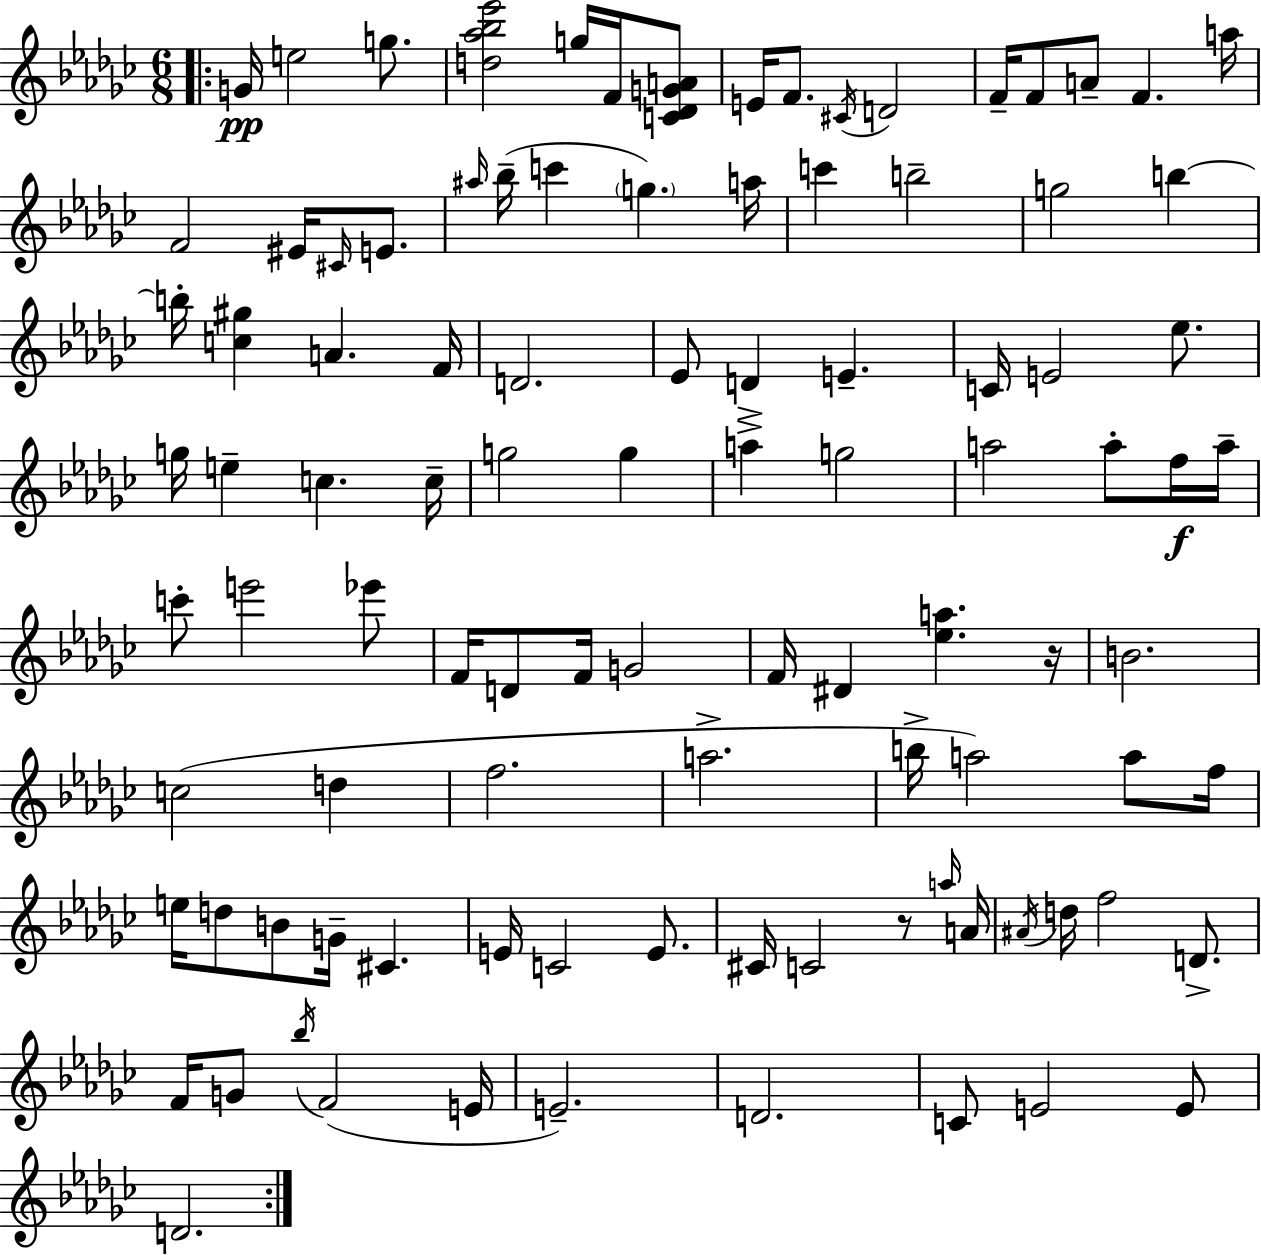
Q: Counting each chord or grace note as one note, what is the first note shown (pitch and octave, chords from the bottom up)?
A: G4